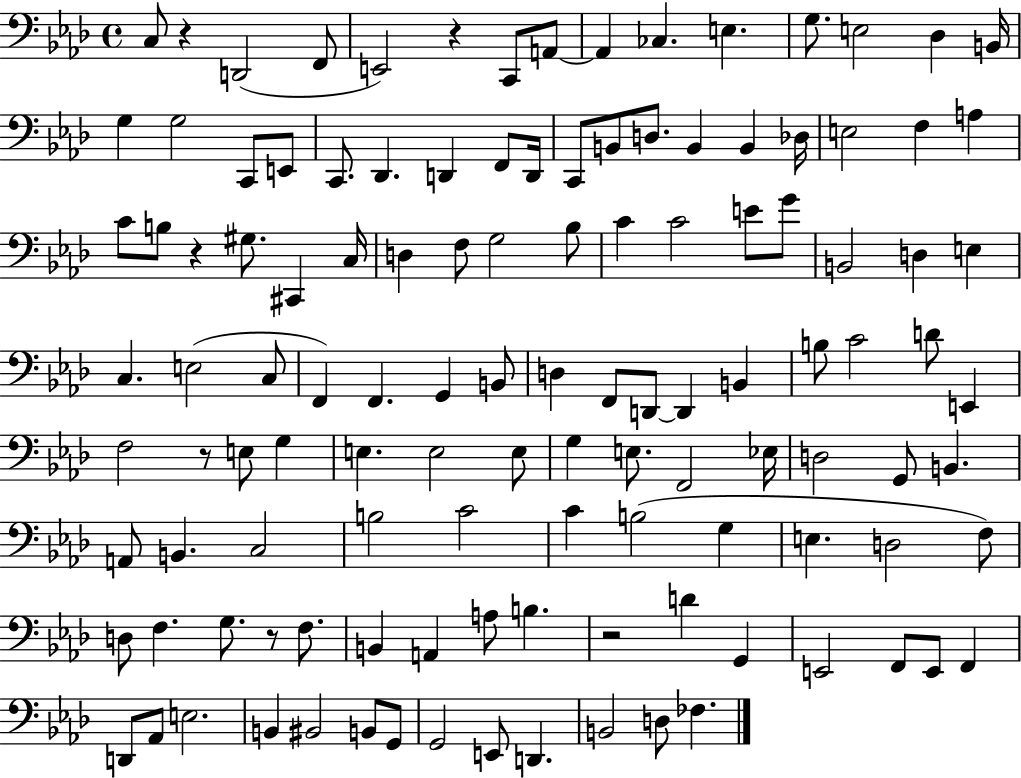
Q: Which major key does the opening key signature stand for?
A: Ab major